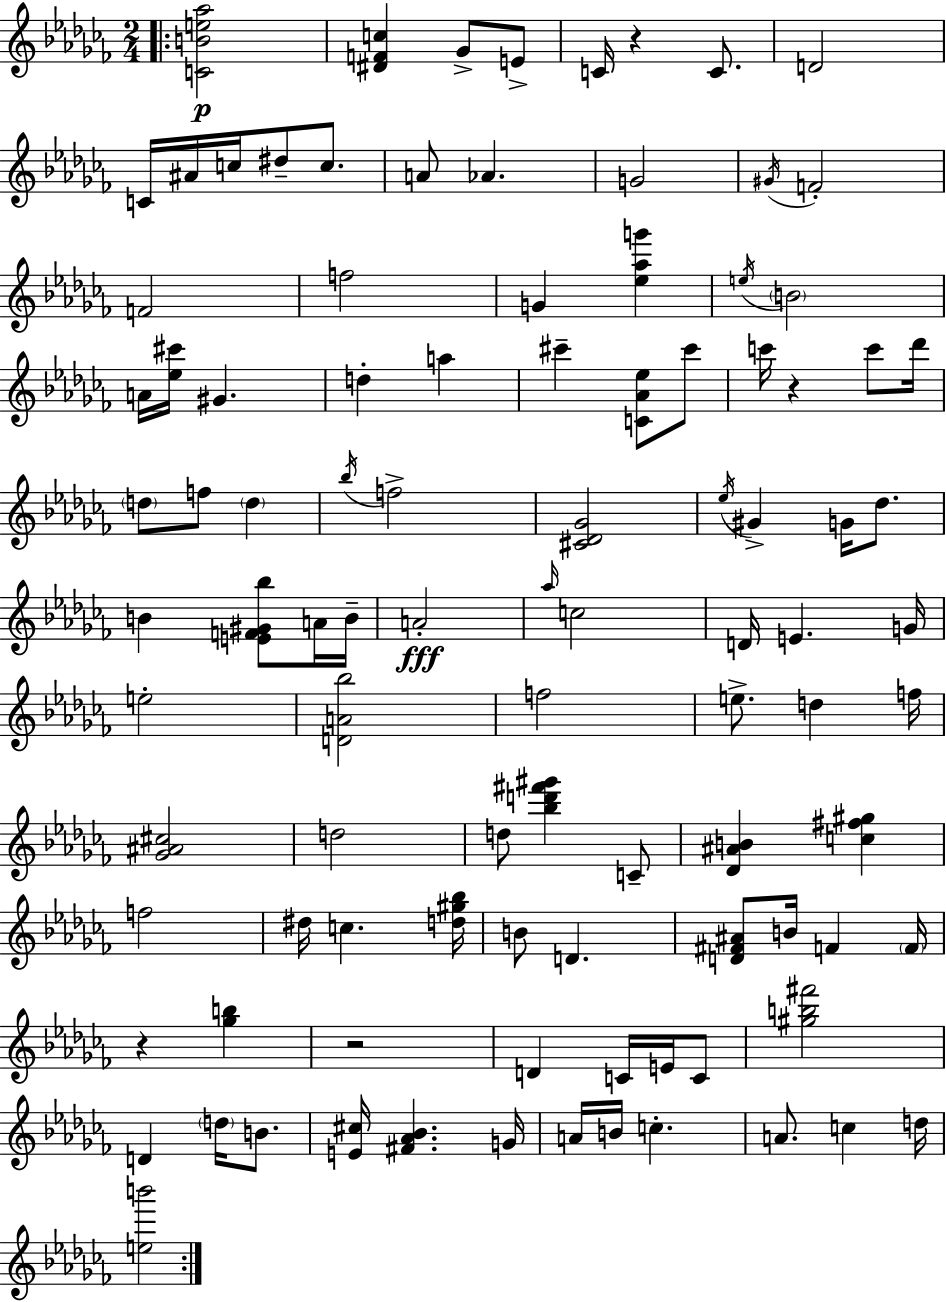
X:1
T:
M:2/4
L:1/8
K:Abm
|: !p![=C=B=ea]4 | [^D=F=c]2 !accent!G !accent!=E | =C/2 z2 =C3/2 | =D4 |
=C/2 ^A/2 =c/2 !tenuto!^d =c3/2 | =A _A3 | =G4 | {/^G/2} .=F4 |
=F4 | =f4 | =G2 [ea=g']2 | {/=e/2} =B4 |
=A/2 [e^c']/2 ^G3 | .=d2 =a2 | !tenuto!^c'2 [=CAe] ^c' | =c'/2 z2 =c' d'/2 |
=d =f =d2 | {/b/2} !accent!=f4 | [^CDG]4 | {/e/2} !accent!^G2 =G/2 d3/2 |
=B2 [=E=F^G_b] =A/2 !tenuto!=B/2 | !fff!.=A4 | {a/2} =c4 | =D/2 =E3 =G/2 |
.=e4 | [=D=Ab]4 | =f4 | !accent!=e3/2 =d2 =f/2 |
[G^A^c]4 | =d4 | =d [b=d'^f'^g']2 !tenuto!=C | [D^A=B]2 [=c^f^g]2 |
=f4 | ^d/2 =c3 [=d^gb]/2 | =B =D3 | [=D^F^A] =B/2 =F2 =F/2 |
z2 [g=b]2 | z4 | =D2 =C/2 =E/2 =C | [^g=b^f']4 |
=D2 =d/2 =B3/2 | [=E^c]/2 [^FAB]3 =G/2 | =A/2 =B/2 .=c3 | =A3/2 =c2 =d/2 |
[=e=b']4 :|